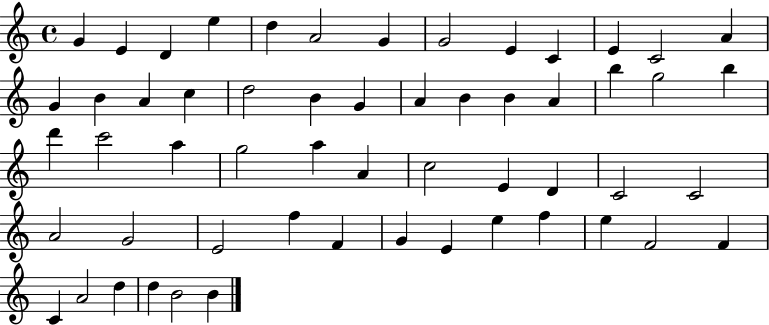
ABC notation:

X:1
T:
M:C
L:1/8
K:C
G2 E2 D2 e2 | d2 A4 G2 | G4 E2 C2 | E2 C4 A2 |
G2 B2 A2 c2 | d4 B2 G2 | A2 B2 B2 A2 | b2 g4 b2 |
d'2 c'4 a2 | g4 a2 A2 | c4 E2 D2 | C4 C4 |
A4 G4 | E4 f2 F2 | G2 E2 e2 f2 | e2 F4 F2 |
C2 A4 d2 | d2 B4 B2 |]